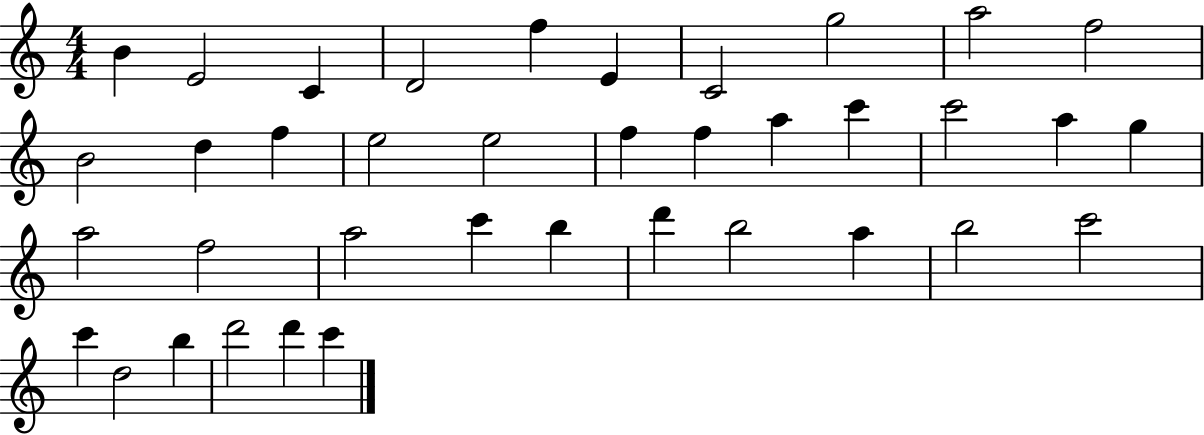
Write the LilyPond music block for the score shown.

{
  \clef treble
  \numericTimeSignature
  \time 4/4
  \key c \major
  b'4 e'2 c'4 | d'2 f''4 e'4 | c'2 g''2 | a''2 f''2 | \break b'2 d''4 f''4 | e''2 e''2 | f''4 f''4 a''4 c'''4 | c'''2 a''4 g''4 | \break a''2 f''2 | a''2 c'''4 b''4 | d'''4 b''2 a''4 | b''2 c'''2 | \break c'''4 d''2 b''4 | d'''2 d'''4 c'''4 | \bar "|."
}